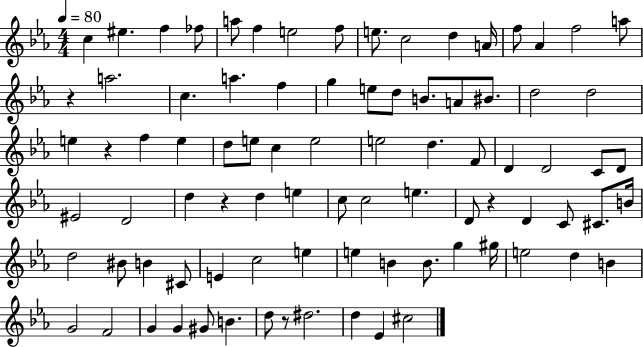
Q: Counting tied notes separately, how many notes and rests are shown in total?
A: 86